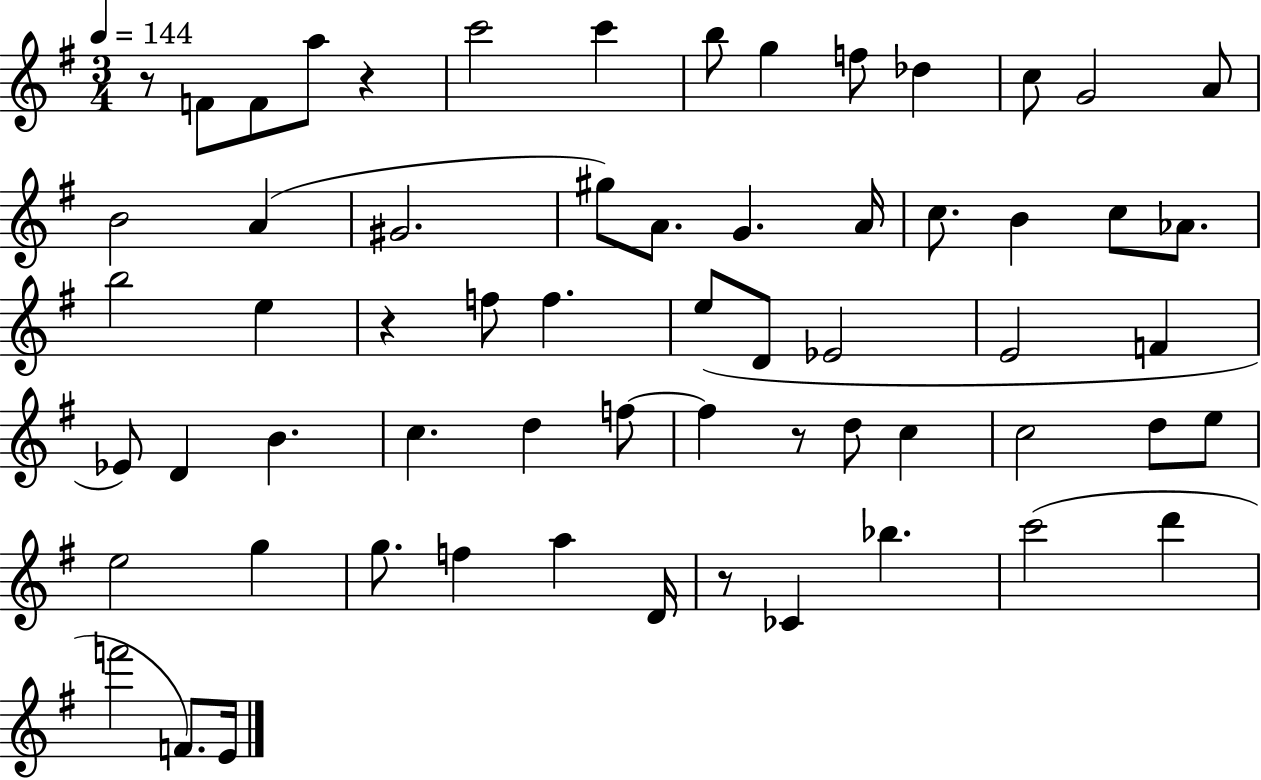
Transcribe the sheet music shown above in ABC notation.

X:1
T:
M:3/4
L:1/8
Q:1/4=144
K:G
z =F =F a z2 | c'4 c'2 | b g2 =f _d2 | c G4 A |
B4 (A2 | ^G6 | ^g) A3/2 =G3 A/2 | c3/2 B2 c _A3/2 |
b4 e2 | z2 =f =f3 | (e D _E4 | E4 =F2 |
_E) D2 B3 | c3 d2 =f- | =f2 z d c2 | c4 d e |
e4 g2 | g3/2 =f2 a2 D/2 | z _C2 _b3 | (c'4 d'2 |
=f'4 =F3/2) E/2 |]